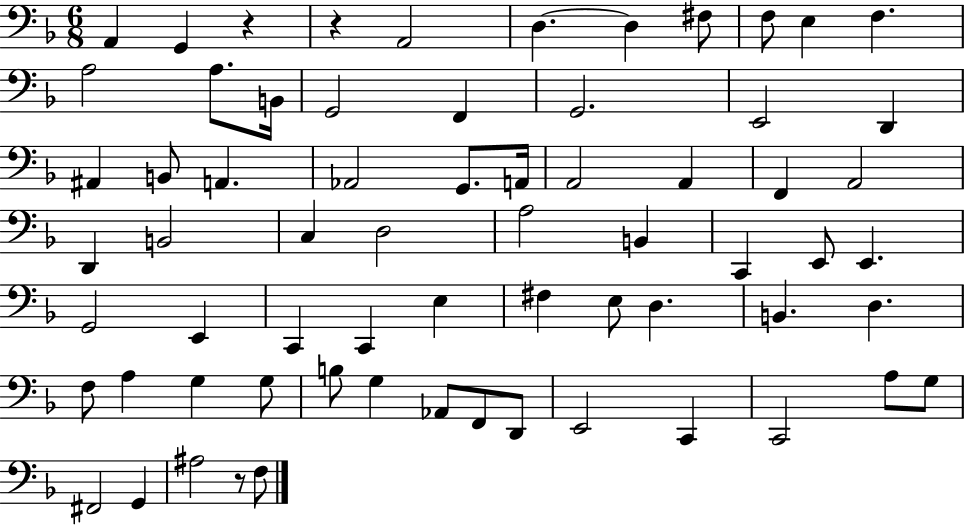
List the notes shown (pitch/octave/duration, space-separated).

A2/q G2/q R/q R/q A2/h D3/q. D3/q F#3/e F3/e E3/q F3/q. A3/h A3/e. B2/s G2/h F2/q G2/h. E2/h D2/q A#2/q B2/e A2/q. Ab2/h G2/e. A2/s A2/h A2/q F2/q A2/h D2/q B2/h C3/q D3/h A3/h B2/q C2/q E2/e E2/q. G2/h E2/q C2/q C2/q E3/q F#3/q E3/e D3/q. B2/q. D3/q. F3/e A3/q G3/q G3/e B3/e G3/q Ab2/e F2/e D2/e E2/h C2/q C2/h A3/e G3/e F#2/h G2/q A#3/h R/e F3/e